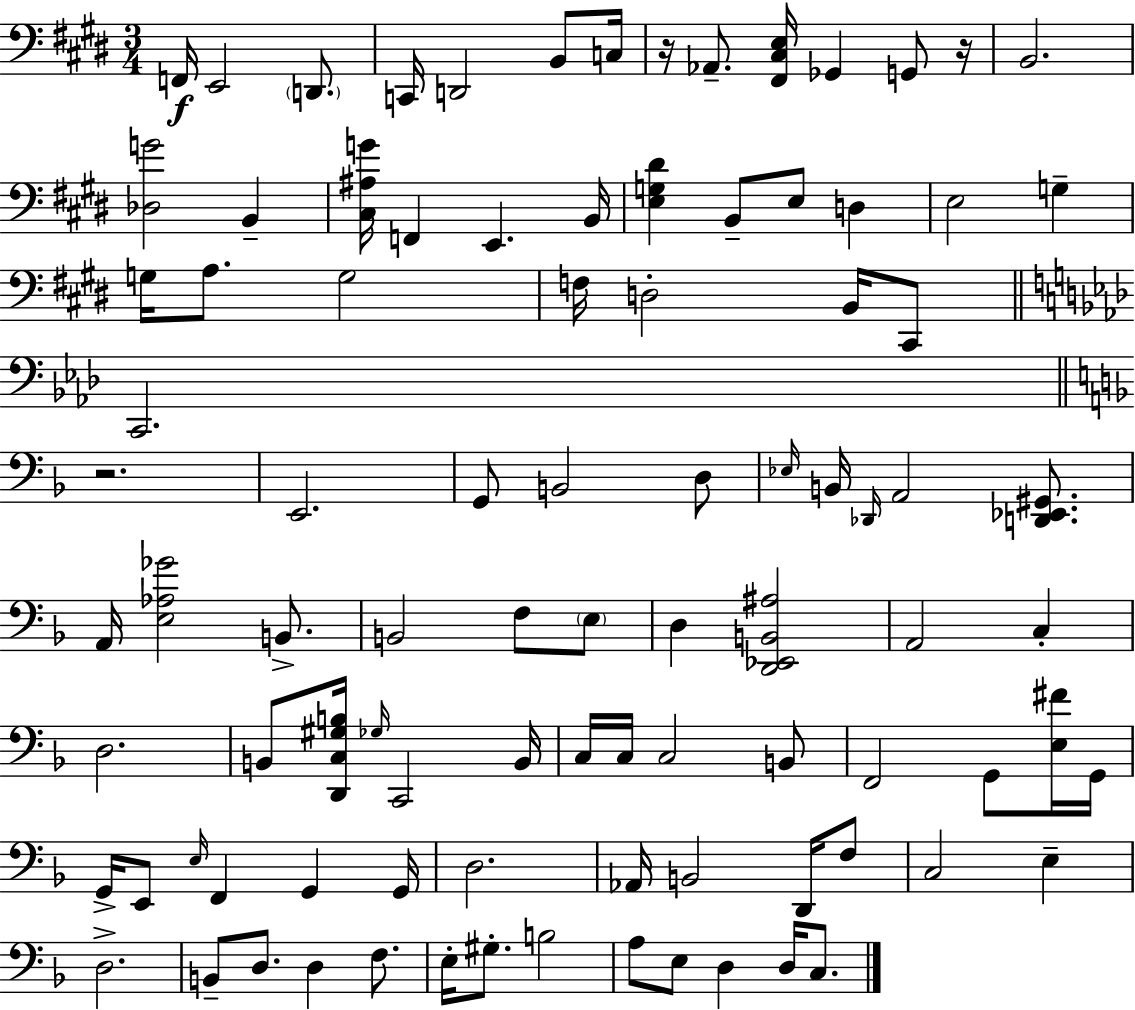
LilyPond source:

{
  \clef bass
  \numericTimeSignature
  \time 3/4
  \key e \major
  f,16\f e,2 \parenthesize d,8. | c,16 d,2 b,8 c16 | r16 aes,8.-- <fis, cis e>16 ges,4 g,8 r16 | b,2. | \break <des g'>2 b,4-- | <cis ais g'>16 f,4 e,4. b,16 | <e g dis'>4 b,8-- e8 d4 | e2 g4-- | \break g16 a8. g2 | f16 d2-. b,16 cis,8 | \bar "||" \break \key aes \major c,2. | \bar "||" \break \key f \major r2. | e,2. | g,8 b,2 d8 | \grace { ees16 } b,16 \grace { des,16 } a,2 <d, ees, gis,>8. | \break a,16 <e aes ges'>2 b,8.-> | b,2 f8 \parenthesize e8 | d4 <d, ees, b, ais>2 | a,2 c4-. | \break d2. | b,8 <d, c gis b>16 \grace { ges16 } c,2 b,16 | c16 c16 c2 b,8 | f,2 g,8 <e fis'>16 g,16 | \break g,16-> e,8 \grace { e16 } f,4 g,4 g,16 | d2. | aes,16 b,2 d,16 f8 | c2 e4-- | \break d2.-> | b,8-- d8. d4 f8. | e16-. gis8.-. b2 | a8 e8 d4 d16 c8. | \break \bar "|."
}